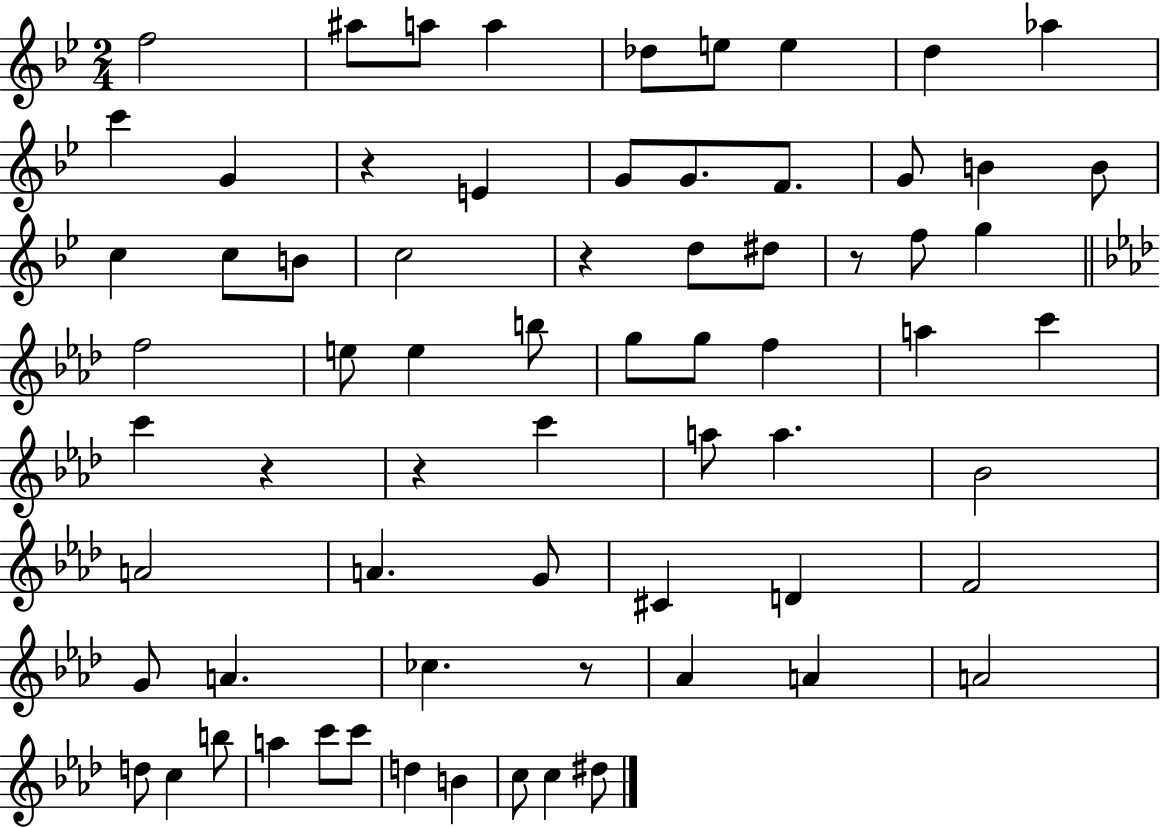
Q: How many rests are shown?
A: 6